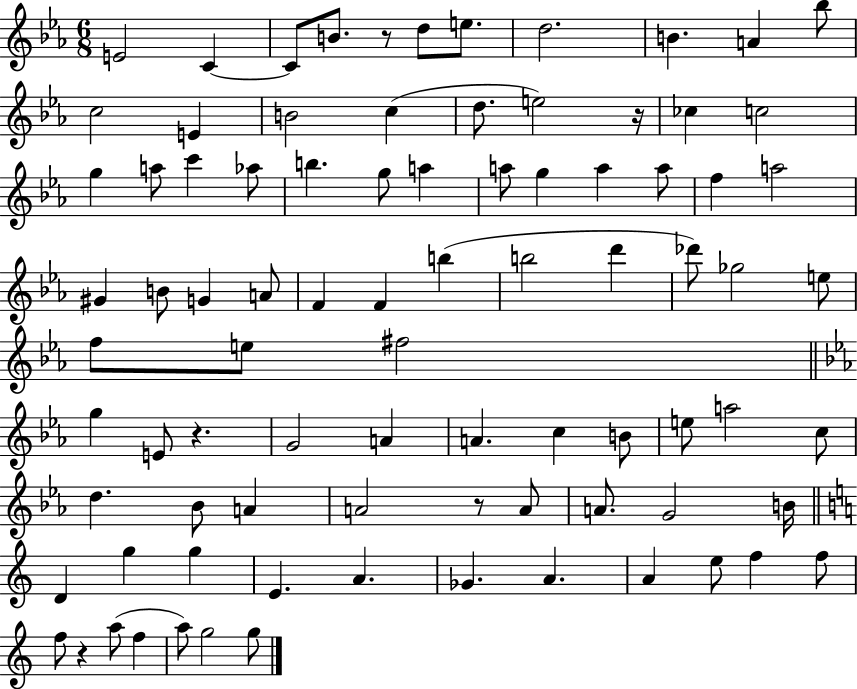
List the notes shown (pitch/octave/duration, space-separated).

E4/h C4/q C4/e B4/e. R/e D5/e E5/e. D5/h. B4/q. A4/q Bb5/e C5/h E4/q B4/h C5/q D5/e. E5/h R/s Cb5/q C5/h G5/q A5/e C6/q Ab5/e B5/q. G5/e A5/q A5/e G5/q A5/q A5/e F5/q A5/h G#4/q B4/e G4/q A4/e F4/q F4/q B5/q B5/h D6/q Db6/e Gb5/h E5/e F5/e E5/e F#5/h G5/q E4/e R/q. G4/h A4/q A4/q. C5/q B4/e E5/e A5/h C5/e D5/q. Bb4/e A4/q A4/h R/e A4/e A4/e. G4/h B4/s D4/q G5/q G5/q E4/q. A4/q. Gb4/q. A4/q. A4/q E5/e F5/q F5/e F5/e R/q A5/e F5/q A5/e G5/h G5/e